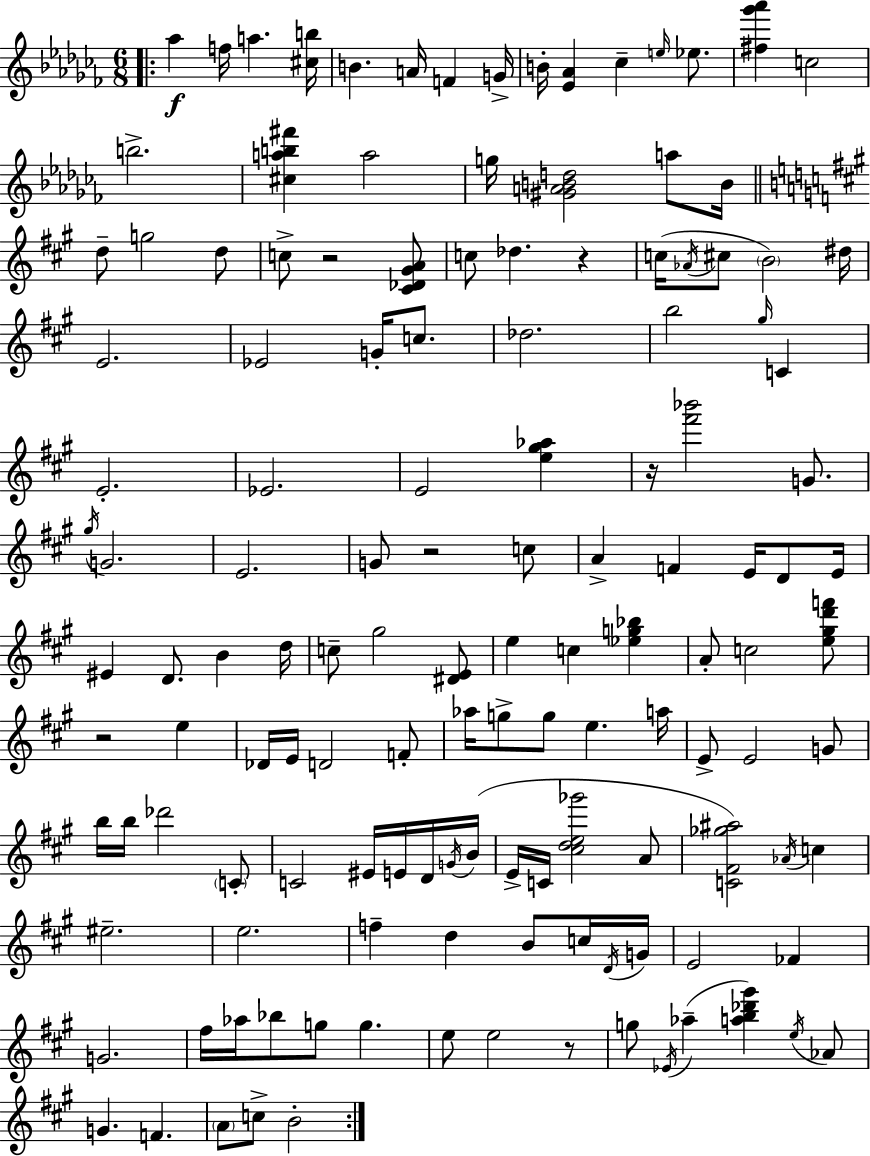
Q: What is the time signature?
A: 6/8